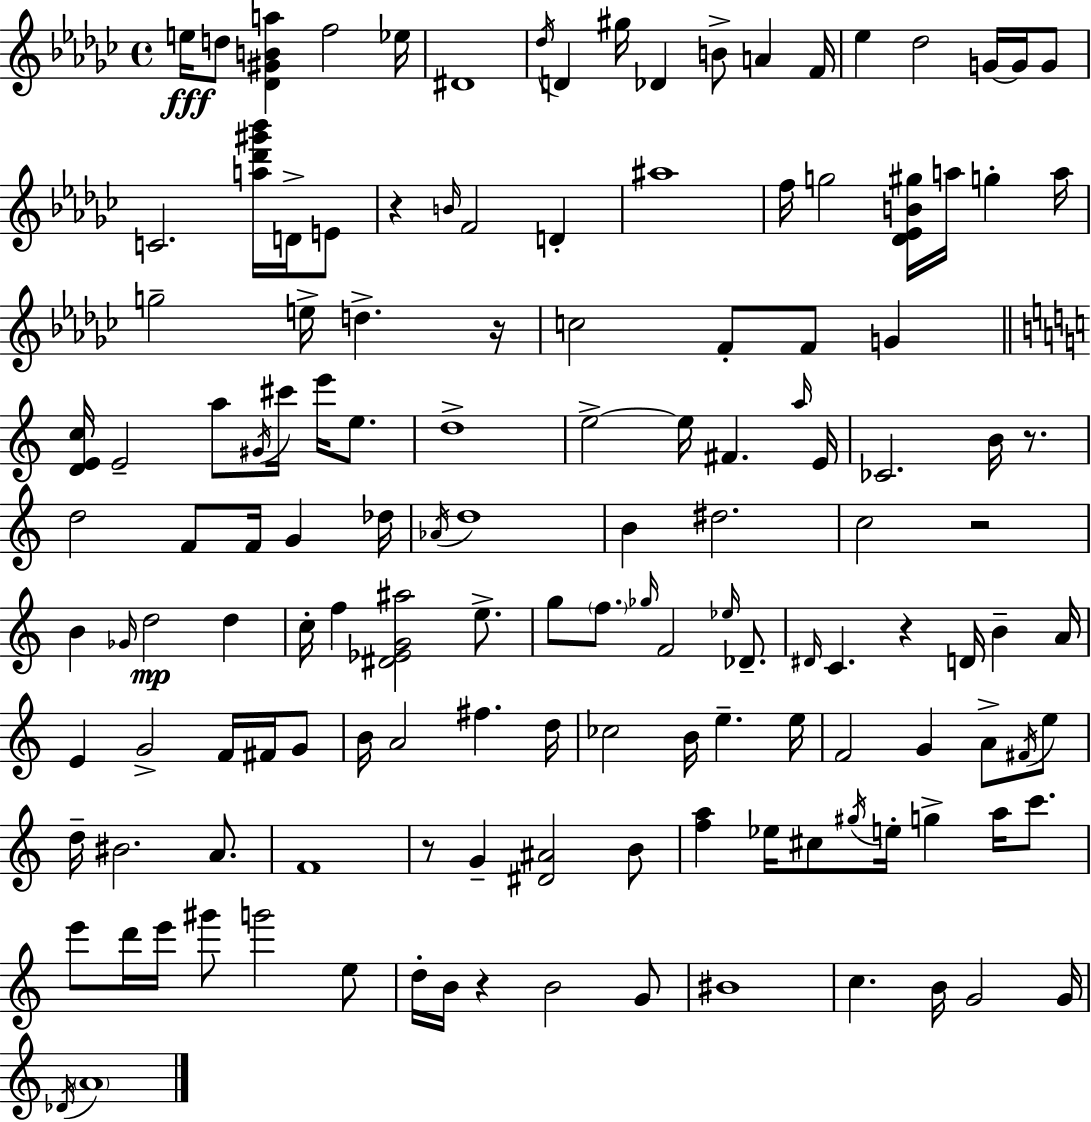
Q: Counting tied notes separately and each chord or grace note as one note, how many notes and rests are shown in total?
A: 140